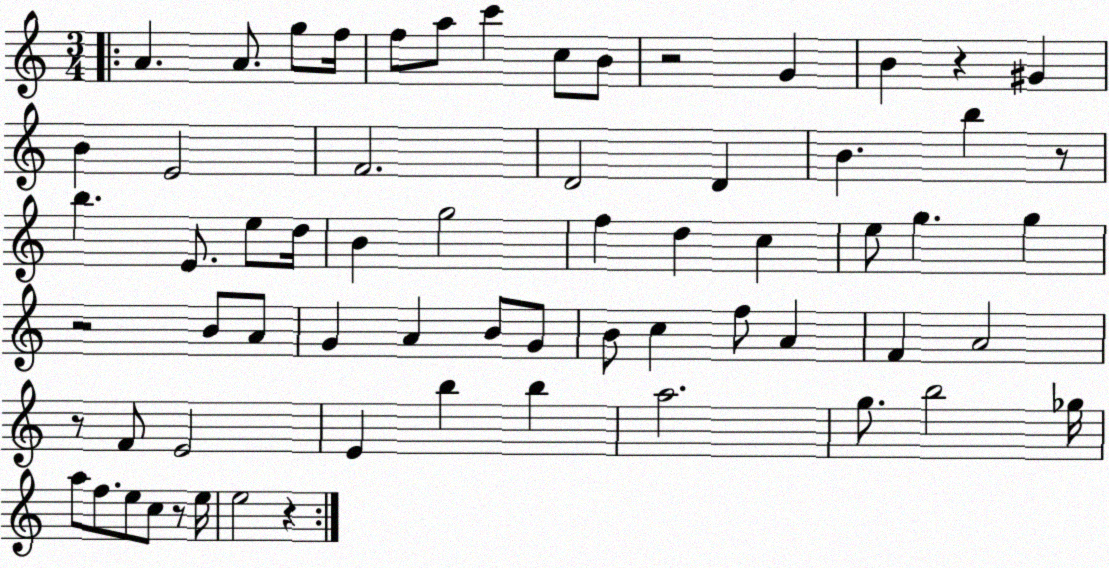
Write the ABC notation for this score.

X:1
T:
M:3/4
L:1/8
K:C
|: A3 A3/2 g f/2 | f a c'2 c B | z4 G2 | B2 z2 ^G2 |
B2 E4 | F6 | D4 D2 | B3 b2 z |
b3 E3/2 e d/2 | B2 g4 | f2 d2 c2 | e g3 g2 |
z4 B A | G2 A2 B G | B c2 f A2 | F2 A4 |
z F E4 | E2 b2 b2 | a6 | g3/2 b4 _g/2 |
a f3/2 e c z e/2 | e4 z2 :|